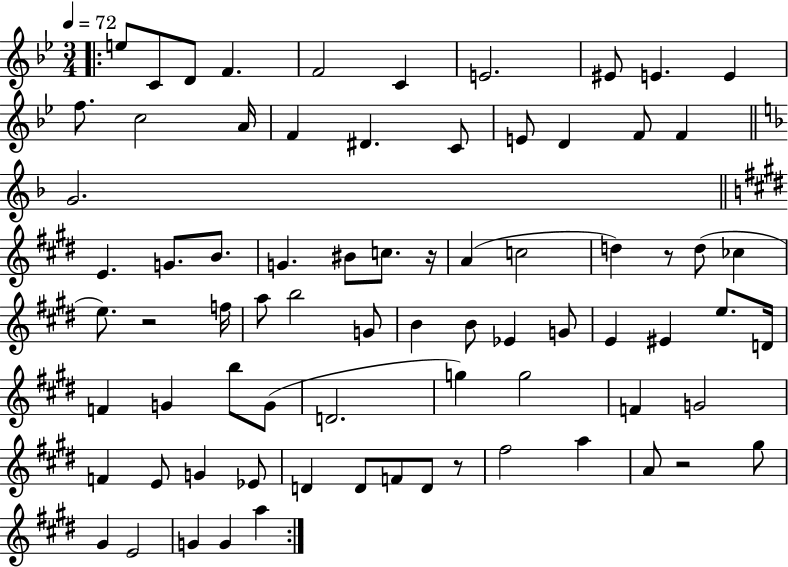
E5/e C4/e D4/e F4/q. F4/h C4/q E4/h. E#4/e E4/q. E4/q F5/e. C5/h A4/s F4/q D#4/q. C4/e E4/e D4/q F4/e F4/q G4/h. E4/q. G4/e. B4/e. G4/q. B#4/e C5/e. R/s A4/q C5/h D5/q R/e D5/e Cb5/q E5/e. R/h F5/s A5/e B5/h G4/e B4/q B4/e Eb4/q G4/e E4/q E#4/q E5/e. D4/s F4/q G4/q B5/e G4/e D4/h. G5/q G5/h F4/q G4/h F4/q E4/e G4/q Eb4/e D4/q D4/e F4/e D4/e R/e F#5/h A5/q A4/e R/h G#5/e G#4/q E4/h G4/q G4/q A5/q